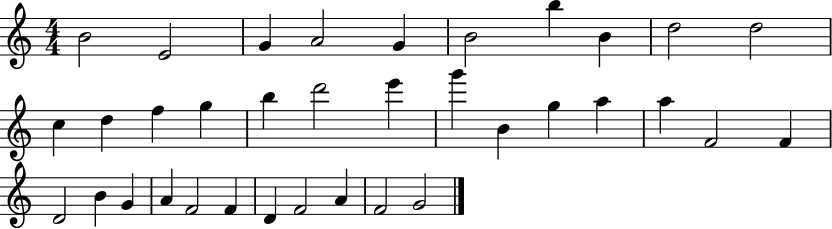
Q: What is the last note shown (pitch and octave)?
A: G4